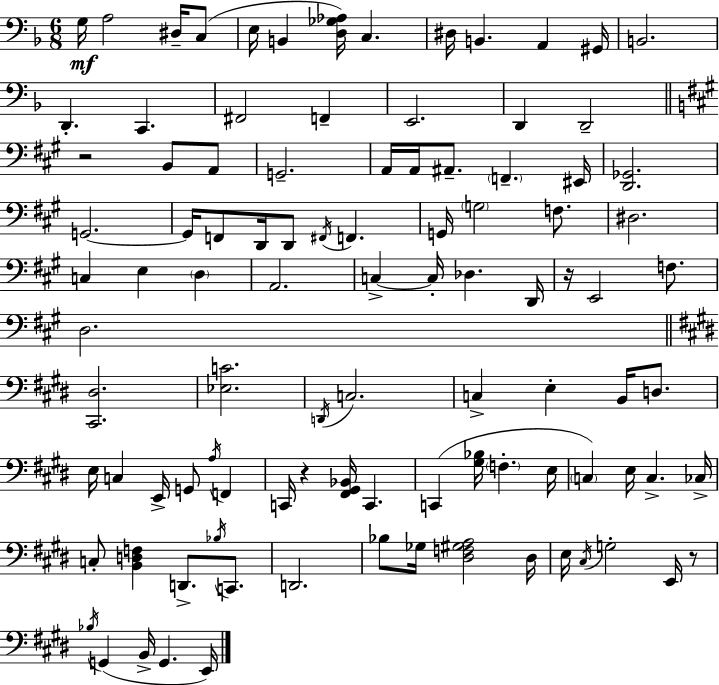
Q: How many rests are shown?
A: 4